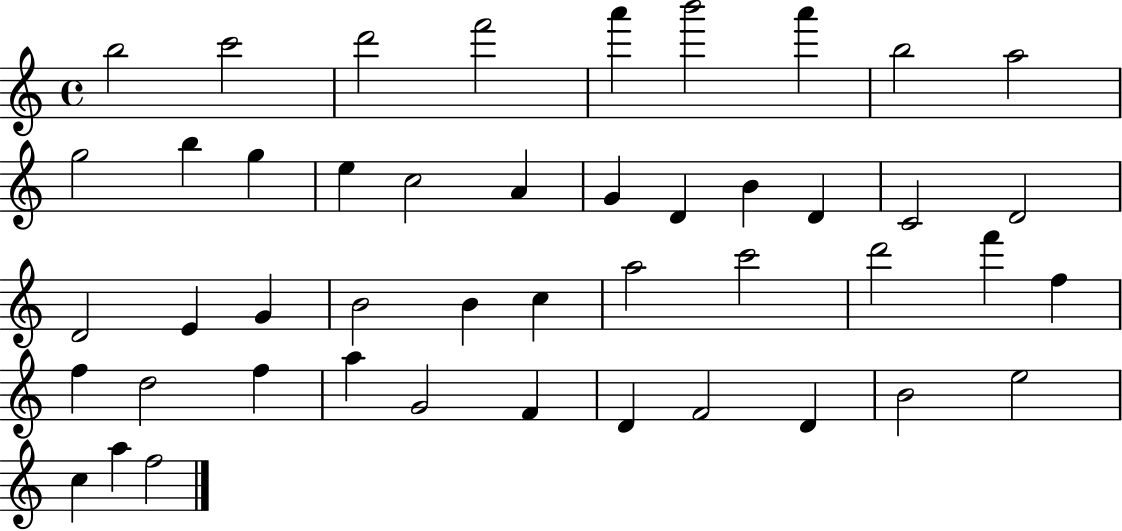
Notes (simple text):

B5/h C6/h D6/h F6/h A6/q B6/h A6/q B5/h A5/h G5/h B5/q G5/q E5/q C5/h A4/q G4/q D4/q B4/q D4/q C4/h D4/h D4/h E4/q G4/q B4/h B4/q C5/q A5/h C6/h D6/h F6/q F5/q F5/q D5/h F5/q A5/q G4/h F4/q D4/q F4/h D4/q B4/h E5/h C5/q A5/q F5/h